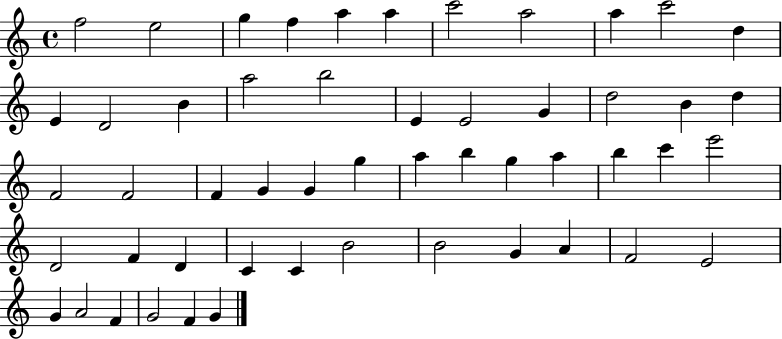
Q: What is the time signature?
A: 4/4